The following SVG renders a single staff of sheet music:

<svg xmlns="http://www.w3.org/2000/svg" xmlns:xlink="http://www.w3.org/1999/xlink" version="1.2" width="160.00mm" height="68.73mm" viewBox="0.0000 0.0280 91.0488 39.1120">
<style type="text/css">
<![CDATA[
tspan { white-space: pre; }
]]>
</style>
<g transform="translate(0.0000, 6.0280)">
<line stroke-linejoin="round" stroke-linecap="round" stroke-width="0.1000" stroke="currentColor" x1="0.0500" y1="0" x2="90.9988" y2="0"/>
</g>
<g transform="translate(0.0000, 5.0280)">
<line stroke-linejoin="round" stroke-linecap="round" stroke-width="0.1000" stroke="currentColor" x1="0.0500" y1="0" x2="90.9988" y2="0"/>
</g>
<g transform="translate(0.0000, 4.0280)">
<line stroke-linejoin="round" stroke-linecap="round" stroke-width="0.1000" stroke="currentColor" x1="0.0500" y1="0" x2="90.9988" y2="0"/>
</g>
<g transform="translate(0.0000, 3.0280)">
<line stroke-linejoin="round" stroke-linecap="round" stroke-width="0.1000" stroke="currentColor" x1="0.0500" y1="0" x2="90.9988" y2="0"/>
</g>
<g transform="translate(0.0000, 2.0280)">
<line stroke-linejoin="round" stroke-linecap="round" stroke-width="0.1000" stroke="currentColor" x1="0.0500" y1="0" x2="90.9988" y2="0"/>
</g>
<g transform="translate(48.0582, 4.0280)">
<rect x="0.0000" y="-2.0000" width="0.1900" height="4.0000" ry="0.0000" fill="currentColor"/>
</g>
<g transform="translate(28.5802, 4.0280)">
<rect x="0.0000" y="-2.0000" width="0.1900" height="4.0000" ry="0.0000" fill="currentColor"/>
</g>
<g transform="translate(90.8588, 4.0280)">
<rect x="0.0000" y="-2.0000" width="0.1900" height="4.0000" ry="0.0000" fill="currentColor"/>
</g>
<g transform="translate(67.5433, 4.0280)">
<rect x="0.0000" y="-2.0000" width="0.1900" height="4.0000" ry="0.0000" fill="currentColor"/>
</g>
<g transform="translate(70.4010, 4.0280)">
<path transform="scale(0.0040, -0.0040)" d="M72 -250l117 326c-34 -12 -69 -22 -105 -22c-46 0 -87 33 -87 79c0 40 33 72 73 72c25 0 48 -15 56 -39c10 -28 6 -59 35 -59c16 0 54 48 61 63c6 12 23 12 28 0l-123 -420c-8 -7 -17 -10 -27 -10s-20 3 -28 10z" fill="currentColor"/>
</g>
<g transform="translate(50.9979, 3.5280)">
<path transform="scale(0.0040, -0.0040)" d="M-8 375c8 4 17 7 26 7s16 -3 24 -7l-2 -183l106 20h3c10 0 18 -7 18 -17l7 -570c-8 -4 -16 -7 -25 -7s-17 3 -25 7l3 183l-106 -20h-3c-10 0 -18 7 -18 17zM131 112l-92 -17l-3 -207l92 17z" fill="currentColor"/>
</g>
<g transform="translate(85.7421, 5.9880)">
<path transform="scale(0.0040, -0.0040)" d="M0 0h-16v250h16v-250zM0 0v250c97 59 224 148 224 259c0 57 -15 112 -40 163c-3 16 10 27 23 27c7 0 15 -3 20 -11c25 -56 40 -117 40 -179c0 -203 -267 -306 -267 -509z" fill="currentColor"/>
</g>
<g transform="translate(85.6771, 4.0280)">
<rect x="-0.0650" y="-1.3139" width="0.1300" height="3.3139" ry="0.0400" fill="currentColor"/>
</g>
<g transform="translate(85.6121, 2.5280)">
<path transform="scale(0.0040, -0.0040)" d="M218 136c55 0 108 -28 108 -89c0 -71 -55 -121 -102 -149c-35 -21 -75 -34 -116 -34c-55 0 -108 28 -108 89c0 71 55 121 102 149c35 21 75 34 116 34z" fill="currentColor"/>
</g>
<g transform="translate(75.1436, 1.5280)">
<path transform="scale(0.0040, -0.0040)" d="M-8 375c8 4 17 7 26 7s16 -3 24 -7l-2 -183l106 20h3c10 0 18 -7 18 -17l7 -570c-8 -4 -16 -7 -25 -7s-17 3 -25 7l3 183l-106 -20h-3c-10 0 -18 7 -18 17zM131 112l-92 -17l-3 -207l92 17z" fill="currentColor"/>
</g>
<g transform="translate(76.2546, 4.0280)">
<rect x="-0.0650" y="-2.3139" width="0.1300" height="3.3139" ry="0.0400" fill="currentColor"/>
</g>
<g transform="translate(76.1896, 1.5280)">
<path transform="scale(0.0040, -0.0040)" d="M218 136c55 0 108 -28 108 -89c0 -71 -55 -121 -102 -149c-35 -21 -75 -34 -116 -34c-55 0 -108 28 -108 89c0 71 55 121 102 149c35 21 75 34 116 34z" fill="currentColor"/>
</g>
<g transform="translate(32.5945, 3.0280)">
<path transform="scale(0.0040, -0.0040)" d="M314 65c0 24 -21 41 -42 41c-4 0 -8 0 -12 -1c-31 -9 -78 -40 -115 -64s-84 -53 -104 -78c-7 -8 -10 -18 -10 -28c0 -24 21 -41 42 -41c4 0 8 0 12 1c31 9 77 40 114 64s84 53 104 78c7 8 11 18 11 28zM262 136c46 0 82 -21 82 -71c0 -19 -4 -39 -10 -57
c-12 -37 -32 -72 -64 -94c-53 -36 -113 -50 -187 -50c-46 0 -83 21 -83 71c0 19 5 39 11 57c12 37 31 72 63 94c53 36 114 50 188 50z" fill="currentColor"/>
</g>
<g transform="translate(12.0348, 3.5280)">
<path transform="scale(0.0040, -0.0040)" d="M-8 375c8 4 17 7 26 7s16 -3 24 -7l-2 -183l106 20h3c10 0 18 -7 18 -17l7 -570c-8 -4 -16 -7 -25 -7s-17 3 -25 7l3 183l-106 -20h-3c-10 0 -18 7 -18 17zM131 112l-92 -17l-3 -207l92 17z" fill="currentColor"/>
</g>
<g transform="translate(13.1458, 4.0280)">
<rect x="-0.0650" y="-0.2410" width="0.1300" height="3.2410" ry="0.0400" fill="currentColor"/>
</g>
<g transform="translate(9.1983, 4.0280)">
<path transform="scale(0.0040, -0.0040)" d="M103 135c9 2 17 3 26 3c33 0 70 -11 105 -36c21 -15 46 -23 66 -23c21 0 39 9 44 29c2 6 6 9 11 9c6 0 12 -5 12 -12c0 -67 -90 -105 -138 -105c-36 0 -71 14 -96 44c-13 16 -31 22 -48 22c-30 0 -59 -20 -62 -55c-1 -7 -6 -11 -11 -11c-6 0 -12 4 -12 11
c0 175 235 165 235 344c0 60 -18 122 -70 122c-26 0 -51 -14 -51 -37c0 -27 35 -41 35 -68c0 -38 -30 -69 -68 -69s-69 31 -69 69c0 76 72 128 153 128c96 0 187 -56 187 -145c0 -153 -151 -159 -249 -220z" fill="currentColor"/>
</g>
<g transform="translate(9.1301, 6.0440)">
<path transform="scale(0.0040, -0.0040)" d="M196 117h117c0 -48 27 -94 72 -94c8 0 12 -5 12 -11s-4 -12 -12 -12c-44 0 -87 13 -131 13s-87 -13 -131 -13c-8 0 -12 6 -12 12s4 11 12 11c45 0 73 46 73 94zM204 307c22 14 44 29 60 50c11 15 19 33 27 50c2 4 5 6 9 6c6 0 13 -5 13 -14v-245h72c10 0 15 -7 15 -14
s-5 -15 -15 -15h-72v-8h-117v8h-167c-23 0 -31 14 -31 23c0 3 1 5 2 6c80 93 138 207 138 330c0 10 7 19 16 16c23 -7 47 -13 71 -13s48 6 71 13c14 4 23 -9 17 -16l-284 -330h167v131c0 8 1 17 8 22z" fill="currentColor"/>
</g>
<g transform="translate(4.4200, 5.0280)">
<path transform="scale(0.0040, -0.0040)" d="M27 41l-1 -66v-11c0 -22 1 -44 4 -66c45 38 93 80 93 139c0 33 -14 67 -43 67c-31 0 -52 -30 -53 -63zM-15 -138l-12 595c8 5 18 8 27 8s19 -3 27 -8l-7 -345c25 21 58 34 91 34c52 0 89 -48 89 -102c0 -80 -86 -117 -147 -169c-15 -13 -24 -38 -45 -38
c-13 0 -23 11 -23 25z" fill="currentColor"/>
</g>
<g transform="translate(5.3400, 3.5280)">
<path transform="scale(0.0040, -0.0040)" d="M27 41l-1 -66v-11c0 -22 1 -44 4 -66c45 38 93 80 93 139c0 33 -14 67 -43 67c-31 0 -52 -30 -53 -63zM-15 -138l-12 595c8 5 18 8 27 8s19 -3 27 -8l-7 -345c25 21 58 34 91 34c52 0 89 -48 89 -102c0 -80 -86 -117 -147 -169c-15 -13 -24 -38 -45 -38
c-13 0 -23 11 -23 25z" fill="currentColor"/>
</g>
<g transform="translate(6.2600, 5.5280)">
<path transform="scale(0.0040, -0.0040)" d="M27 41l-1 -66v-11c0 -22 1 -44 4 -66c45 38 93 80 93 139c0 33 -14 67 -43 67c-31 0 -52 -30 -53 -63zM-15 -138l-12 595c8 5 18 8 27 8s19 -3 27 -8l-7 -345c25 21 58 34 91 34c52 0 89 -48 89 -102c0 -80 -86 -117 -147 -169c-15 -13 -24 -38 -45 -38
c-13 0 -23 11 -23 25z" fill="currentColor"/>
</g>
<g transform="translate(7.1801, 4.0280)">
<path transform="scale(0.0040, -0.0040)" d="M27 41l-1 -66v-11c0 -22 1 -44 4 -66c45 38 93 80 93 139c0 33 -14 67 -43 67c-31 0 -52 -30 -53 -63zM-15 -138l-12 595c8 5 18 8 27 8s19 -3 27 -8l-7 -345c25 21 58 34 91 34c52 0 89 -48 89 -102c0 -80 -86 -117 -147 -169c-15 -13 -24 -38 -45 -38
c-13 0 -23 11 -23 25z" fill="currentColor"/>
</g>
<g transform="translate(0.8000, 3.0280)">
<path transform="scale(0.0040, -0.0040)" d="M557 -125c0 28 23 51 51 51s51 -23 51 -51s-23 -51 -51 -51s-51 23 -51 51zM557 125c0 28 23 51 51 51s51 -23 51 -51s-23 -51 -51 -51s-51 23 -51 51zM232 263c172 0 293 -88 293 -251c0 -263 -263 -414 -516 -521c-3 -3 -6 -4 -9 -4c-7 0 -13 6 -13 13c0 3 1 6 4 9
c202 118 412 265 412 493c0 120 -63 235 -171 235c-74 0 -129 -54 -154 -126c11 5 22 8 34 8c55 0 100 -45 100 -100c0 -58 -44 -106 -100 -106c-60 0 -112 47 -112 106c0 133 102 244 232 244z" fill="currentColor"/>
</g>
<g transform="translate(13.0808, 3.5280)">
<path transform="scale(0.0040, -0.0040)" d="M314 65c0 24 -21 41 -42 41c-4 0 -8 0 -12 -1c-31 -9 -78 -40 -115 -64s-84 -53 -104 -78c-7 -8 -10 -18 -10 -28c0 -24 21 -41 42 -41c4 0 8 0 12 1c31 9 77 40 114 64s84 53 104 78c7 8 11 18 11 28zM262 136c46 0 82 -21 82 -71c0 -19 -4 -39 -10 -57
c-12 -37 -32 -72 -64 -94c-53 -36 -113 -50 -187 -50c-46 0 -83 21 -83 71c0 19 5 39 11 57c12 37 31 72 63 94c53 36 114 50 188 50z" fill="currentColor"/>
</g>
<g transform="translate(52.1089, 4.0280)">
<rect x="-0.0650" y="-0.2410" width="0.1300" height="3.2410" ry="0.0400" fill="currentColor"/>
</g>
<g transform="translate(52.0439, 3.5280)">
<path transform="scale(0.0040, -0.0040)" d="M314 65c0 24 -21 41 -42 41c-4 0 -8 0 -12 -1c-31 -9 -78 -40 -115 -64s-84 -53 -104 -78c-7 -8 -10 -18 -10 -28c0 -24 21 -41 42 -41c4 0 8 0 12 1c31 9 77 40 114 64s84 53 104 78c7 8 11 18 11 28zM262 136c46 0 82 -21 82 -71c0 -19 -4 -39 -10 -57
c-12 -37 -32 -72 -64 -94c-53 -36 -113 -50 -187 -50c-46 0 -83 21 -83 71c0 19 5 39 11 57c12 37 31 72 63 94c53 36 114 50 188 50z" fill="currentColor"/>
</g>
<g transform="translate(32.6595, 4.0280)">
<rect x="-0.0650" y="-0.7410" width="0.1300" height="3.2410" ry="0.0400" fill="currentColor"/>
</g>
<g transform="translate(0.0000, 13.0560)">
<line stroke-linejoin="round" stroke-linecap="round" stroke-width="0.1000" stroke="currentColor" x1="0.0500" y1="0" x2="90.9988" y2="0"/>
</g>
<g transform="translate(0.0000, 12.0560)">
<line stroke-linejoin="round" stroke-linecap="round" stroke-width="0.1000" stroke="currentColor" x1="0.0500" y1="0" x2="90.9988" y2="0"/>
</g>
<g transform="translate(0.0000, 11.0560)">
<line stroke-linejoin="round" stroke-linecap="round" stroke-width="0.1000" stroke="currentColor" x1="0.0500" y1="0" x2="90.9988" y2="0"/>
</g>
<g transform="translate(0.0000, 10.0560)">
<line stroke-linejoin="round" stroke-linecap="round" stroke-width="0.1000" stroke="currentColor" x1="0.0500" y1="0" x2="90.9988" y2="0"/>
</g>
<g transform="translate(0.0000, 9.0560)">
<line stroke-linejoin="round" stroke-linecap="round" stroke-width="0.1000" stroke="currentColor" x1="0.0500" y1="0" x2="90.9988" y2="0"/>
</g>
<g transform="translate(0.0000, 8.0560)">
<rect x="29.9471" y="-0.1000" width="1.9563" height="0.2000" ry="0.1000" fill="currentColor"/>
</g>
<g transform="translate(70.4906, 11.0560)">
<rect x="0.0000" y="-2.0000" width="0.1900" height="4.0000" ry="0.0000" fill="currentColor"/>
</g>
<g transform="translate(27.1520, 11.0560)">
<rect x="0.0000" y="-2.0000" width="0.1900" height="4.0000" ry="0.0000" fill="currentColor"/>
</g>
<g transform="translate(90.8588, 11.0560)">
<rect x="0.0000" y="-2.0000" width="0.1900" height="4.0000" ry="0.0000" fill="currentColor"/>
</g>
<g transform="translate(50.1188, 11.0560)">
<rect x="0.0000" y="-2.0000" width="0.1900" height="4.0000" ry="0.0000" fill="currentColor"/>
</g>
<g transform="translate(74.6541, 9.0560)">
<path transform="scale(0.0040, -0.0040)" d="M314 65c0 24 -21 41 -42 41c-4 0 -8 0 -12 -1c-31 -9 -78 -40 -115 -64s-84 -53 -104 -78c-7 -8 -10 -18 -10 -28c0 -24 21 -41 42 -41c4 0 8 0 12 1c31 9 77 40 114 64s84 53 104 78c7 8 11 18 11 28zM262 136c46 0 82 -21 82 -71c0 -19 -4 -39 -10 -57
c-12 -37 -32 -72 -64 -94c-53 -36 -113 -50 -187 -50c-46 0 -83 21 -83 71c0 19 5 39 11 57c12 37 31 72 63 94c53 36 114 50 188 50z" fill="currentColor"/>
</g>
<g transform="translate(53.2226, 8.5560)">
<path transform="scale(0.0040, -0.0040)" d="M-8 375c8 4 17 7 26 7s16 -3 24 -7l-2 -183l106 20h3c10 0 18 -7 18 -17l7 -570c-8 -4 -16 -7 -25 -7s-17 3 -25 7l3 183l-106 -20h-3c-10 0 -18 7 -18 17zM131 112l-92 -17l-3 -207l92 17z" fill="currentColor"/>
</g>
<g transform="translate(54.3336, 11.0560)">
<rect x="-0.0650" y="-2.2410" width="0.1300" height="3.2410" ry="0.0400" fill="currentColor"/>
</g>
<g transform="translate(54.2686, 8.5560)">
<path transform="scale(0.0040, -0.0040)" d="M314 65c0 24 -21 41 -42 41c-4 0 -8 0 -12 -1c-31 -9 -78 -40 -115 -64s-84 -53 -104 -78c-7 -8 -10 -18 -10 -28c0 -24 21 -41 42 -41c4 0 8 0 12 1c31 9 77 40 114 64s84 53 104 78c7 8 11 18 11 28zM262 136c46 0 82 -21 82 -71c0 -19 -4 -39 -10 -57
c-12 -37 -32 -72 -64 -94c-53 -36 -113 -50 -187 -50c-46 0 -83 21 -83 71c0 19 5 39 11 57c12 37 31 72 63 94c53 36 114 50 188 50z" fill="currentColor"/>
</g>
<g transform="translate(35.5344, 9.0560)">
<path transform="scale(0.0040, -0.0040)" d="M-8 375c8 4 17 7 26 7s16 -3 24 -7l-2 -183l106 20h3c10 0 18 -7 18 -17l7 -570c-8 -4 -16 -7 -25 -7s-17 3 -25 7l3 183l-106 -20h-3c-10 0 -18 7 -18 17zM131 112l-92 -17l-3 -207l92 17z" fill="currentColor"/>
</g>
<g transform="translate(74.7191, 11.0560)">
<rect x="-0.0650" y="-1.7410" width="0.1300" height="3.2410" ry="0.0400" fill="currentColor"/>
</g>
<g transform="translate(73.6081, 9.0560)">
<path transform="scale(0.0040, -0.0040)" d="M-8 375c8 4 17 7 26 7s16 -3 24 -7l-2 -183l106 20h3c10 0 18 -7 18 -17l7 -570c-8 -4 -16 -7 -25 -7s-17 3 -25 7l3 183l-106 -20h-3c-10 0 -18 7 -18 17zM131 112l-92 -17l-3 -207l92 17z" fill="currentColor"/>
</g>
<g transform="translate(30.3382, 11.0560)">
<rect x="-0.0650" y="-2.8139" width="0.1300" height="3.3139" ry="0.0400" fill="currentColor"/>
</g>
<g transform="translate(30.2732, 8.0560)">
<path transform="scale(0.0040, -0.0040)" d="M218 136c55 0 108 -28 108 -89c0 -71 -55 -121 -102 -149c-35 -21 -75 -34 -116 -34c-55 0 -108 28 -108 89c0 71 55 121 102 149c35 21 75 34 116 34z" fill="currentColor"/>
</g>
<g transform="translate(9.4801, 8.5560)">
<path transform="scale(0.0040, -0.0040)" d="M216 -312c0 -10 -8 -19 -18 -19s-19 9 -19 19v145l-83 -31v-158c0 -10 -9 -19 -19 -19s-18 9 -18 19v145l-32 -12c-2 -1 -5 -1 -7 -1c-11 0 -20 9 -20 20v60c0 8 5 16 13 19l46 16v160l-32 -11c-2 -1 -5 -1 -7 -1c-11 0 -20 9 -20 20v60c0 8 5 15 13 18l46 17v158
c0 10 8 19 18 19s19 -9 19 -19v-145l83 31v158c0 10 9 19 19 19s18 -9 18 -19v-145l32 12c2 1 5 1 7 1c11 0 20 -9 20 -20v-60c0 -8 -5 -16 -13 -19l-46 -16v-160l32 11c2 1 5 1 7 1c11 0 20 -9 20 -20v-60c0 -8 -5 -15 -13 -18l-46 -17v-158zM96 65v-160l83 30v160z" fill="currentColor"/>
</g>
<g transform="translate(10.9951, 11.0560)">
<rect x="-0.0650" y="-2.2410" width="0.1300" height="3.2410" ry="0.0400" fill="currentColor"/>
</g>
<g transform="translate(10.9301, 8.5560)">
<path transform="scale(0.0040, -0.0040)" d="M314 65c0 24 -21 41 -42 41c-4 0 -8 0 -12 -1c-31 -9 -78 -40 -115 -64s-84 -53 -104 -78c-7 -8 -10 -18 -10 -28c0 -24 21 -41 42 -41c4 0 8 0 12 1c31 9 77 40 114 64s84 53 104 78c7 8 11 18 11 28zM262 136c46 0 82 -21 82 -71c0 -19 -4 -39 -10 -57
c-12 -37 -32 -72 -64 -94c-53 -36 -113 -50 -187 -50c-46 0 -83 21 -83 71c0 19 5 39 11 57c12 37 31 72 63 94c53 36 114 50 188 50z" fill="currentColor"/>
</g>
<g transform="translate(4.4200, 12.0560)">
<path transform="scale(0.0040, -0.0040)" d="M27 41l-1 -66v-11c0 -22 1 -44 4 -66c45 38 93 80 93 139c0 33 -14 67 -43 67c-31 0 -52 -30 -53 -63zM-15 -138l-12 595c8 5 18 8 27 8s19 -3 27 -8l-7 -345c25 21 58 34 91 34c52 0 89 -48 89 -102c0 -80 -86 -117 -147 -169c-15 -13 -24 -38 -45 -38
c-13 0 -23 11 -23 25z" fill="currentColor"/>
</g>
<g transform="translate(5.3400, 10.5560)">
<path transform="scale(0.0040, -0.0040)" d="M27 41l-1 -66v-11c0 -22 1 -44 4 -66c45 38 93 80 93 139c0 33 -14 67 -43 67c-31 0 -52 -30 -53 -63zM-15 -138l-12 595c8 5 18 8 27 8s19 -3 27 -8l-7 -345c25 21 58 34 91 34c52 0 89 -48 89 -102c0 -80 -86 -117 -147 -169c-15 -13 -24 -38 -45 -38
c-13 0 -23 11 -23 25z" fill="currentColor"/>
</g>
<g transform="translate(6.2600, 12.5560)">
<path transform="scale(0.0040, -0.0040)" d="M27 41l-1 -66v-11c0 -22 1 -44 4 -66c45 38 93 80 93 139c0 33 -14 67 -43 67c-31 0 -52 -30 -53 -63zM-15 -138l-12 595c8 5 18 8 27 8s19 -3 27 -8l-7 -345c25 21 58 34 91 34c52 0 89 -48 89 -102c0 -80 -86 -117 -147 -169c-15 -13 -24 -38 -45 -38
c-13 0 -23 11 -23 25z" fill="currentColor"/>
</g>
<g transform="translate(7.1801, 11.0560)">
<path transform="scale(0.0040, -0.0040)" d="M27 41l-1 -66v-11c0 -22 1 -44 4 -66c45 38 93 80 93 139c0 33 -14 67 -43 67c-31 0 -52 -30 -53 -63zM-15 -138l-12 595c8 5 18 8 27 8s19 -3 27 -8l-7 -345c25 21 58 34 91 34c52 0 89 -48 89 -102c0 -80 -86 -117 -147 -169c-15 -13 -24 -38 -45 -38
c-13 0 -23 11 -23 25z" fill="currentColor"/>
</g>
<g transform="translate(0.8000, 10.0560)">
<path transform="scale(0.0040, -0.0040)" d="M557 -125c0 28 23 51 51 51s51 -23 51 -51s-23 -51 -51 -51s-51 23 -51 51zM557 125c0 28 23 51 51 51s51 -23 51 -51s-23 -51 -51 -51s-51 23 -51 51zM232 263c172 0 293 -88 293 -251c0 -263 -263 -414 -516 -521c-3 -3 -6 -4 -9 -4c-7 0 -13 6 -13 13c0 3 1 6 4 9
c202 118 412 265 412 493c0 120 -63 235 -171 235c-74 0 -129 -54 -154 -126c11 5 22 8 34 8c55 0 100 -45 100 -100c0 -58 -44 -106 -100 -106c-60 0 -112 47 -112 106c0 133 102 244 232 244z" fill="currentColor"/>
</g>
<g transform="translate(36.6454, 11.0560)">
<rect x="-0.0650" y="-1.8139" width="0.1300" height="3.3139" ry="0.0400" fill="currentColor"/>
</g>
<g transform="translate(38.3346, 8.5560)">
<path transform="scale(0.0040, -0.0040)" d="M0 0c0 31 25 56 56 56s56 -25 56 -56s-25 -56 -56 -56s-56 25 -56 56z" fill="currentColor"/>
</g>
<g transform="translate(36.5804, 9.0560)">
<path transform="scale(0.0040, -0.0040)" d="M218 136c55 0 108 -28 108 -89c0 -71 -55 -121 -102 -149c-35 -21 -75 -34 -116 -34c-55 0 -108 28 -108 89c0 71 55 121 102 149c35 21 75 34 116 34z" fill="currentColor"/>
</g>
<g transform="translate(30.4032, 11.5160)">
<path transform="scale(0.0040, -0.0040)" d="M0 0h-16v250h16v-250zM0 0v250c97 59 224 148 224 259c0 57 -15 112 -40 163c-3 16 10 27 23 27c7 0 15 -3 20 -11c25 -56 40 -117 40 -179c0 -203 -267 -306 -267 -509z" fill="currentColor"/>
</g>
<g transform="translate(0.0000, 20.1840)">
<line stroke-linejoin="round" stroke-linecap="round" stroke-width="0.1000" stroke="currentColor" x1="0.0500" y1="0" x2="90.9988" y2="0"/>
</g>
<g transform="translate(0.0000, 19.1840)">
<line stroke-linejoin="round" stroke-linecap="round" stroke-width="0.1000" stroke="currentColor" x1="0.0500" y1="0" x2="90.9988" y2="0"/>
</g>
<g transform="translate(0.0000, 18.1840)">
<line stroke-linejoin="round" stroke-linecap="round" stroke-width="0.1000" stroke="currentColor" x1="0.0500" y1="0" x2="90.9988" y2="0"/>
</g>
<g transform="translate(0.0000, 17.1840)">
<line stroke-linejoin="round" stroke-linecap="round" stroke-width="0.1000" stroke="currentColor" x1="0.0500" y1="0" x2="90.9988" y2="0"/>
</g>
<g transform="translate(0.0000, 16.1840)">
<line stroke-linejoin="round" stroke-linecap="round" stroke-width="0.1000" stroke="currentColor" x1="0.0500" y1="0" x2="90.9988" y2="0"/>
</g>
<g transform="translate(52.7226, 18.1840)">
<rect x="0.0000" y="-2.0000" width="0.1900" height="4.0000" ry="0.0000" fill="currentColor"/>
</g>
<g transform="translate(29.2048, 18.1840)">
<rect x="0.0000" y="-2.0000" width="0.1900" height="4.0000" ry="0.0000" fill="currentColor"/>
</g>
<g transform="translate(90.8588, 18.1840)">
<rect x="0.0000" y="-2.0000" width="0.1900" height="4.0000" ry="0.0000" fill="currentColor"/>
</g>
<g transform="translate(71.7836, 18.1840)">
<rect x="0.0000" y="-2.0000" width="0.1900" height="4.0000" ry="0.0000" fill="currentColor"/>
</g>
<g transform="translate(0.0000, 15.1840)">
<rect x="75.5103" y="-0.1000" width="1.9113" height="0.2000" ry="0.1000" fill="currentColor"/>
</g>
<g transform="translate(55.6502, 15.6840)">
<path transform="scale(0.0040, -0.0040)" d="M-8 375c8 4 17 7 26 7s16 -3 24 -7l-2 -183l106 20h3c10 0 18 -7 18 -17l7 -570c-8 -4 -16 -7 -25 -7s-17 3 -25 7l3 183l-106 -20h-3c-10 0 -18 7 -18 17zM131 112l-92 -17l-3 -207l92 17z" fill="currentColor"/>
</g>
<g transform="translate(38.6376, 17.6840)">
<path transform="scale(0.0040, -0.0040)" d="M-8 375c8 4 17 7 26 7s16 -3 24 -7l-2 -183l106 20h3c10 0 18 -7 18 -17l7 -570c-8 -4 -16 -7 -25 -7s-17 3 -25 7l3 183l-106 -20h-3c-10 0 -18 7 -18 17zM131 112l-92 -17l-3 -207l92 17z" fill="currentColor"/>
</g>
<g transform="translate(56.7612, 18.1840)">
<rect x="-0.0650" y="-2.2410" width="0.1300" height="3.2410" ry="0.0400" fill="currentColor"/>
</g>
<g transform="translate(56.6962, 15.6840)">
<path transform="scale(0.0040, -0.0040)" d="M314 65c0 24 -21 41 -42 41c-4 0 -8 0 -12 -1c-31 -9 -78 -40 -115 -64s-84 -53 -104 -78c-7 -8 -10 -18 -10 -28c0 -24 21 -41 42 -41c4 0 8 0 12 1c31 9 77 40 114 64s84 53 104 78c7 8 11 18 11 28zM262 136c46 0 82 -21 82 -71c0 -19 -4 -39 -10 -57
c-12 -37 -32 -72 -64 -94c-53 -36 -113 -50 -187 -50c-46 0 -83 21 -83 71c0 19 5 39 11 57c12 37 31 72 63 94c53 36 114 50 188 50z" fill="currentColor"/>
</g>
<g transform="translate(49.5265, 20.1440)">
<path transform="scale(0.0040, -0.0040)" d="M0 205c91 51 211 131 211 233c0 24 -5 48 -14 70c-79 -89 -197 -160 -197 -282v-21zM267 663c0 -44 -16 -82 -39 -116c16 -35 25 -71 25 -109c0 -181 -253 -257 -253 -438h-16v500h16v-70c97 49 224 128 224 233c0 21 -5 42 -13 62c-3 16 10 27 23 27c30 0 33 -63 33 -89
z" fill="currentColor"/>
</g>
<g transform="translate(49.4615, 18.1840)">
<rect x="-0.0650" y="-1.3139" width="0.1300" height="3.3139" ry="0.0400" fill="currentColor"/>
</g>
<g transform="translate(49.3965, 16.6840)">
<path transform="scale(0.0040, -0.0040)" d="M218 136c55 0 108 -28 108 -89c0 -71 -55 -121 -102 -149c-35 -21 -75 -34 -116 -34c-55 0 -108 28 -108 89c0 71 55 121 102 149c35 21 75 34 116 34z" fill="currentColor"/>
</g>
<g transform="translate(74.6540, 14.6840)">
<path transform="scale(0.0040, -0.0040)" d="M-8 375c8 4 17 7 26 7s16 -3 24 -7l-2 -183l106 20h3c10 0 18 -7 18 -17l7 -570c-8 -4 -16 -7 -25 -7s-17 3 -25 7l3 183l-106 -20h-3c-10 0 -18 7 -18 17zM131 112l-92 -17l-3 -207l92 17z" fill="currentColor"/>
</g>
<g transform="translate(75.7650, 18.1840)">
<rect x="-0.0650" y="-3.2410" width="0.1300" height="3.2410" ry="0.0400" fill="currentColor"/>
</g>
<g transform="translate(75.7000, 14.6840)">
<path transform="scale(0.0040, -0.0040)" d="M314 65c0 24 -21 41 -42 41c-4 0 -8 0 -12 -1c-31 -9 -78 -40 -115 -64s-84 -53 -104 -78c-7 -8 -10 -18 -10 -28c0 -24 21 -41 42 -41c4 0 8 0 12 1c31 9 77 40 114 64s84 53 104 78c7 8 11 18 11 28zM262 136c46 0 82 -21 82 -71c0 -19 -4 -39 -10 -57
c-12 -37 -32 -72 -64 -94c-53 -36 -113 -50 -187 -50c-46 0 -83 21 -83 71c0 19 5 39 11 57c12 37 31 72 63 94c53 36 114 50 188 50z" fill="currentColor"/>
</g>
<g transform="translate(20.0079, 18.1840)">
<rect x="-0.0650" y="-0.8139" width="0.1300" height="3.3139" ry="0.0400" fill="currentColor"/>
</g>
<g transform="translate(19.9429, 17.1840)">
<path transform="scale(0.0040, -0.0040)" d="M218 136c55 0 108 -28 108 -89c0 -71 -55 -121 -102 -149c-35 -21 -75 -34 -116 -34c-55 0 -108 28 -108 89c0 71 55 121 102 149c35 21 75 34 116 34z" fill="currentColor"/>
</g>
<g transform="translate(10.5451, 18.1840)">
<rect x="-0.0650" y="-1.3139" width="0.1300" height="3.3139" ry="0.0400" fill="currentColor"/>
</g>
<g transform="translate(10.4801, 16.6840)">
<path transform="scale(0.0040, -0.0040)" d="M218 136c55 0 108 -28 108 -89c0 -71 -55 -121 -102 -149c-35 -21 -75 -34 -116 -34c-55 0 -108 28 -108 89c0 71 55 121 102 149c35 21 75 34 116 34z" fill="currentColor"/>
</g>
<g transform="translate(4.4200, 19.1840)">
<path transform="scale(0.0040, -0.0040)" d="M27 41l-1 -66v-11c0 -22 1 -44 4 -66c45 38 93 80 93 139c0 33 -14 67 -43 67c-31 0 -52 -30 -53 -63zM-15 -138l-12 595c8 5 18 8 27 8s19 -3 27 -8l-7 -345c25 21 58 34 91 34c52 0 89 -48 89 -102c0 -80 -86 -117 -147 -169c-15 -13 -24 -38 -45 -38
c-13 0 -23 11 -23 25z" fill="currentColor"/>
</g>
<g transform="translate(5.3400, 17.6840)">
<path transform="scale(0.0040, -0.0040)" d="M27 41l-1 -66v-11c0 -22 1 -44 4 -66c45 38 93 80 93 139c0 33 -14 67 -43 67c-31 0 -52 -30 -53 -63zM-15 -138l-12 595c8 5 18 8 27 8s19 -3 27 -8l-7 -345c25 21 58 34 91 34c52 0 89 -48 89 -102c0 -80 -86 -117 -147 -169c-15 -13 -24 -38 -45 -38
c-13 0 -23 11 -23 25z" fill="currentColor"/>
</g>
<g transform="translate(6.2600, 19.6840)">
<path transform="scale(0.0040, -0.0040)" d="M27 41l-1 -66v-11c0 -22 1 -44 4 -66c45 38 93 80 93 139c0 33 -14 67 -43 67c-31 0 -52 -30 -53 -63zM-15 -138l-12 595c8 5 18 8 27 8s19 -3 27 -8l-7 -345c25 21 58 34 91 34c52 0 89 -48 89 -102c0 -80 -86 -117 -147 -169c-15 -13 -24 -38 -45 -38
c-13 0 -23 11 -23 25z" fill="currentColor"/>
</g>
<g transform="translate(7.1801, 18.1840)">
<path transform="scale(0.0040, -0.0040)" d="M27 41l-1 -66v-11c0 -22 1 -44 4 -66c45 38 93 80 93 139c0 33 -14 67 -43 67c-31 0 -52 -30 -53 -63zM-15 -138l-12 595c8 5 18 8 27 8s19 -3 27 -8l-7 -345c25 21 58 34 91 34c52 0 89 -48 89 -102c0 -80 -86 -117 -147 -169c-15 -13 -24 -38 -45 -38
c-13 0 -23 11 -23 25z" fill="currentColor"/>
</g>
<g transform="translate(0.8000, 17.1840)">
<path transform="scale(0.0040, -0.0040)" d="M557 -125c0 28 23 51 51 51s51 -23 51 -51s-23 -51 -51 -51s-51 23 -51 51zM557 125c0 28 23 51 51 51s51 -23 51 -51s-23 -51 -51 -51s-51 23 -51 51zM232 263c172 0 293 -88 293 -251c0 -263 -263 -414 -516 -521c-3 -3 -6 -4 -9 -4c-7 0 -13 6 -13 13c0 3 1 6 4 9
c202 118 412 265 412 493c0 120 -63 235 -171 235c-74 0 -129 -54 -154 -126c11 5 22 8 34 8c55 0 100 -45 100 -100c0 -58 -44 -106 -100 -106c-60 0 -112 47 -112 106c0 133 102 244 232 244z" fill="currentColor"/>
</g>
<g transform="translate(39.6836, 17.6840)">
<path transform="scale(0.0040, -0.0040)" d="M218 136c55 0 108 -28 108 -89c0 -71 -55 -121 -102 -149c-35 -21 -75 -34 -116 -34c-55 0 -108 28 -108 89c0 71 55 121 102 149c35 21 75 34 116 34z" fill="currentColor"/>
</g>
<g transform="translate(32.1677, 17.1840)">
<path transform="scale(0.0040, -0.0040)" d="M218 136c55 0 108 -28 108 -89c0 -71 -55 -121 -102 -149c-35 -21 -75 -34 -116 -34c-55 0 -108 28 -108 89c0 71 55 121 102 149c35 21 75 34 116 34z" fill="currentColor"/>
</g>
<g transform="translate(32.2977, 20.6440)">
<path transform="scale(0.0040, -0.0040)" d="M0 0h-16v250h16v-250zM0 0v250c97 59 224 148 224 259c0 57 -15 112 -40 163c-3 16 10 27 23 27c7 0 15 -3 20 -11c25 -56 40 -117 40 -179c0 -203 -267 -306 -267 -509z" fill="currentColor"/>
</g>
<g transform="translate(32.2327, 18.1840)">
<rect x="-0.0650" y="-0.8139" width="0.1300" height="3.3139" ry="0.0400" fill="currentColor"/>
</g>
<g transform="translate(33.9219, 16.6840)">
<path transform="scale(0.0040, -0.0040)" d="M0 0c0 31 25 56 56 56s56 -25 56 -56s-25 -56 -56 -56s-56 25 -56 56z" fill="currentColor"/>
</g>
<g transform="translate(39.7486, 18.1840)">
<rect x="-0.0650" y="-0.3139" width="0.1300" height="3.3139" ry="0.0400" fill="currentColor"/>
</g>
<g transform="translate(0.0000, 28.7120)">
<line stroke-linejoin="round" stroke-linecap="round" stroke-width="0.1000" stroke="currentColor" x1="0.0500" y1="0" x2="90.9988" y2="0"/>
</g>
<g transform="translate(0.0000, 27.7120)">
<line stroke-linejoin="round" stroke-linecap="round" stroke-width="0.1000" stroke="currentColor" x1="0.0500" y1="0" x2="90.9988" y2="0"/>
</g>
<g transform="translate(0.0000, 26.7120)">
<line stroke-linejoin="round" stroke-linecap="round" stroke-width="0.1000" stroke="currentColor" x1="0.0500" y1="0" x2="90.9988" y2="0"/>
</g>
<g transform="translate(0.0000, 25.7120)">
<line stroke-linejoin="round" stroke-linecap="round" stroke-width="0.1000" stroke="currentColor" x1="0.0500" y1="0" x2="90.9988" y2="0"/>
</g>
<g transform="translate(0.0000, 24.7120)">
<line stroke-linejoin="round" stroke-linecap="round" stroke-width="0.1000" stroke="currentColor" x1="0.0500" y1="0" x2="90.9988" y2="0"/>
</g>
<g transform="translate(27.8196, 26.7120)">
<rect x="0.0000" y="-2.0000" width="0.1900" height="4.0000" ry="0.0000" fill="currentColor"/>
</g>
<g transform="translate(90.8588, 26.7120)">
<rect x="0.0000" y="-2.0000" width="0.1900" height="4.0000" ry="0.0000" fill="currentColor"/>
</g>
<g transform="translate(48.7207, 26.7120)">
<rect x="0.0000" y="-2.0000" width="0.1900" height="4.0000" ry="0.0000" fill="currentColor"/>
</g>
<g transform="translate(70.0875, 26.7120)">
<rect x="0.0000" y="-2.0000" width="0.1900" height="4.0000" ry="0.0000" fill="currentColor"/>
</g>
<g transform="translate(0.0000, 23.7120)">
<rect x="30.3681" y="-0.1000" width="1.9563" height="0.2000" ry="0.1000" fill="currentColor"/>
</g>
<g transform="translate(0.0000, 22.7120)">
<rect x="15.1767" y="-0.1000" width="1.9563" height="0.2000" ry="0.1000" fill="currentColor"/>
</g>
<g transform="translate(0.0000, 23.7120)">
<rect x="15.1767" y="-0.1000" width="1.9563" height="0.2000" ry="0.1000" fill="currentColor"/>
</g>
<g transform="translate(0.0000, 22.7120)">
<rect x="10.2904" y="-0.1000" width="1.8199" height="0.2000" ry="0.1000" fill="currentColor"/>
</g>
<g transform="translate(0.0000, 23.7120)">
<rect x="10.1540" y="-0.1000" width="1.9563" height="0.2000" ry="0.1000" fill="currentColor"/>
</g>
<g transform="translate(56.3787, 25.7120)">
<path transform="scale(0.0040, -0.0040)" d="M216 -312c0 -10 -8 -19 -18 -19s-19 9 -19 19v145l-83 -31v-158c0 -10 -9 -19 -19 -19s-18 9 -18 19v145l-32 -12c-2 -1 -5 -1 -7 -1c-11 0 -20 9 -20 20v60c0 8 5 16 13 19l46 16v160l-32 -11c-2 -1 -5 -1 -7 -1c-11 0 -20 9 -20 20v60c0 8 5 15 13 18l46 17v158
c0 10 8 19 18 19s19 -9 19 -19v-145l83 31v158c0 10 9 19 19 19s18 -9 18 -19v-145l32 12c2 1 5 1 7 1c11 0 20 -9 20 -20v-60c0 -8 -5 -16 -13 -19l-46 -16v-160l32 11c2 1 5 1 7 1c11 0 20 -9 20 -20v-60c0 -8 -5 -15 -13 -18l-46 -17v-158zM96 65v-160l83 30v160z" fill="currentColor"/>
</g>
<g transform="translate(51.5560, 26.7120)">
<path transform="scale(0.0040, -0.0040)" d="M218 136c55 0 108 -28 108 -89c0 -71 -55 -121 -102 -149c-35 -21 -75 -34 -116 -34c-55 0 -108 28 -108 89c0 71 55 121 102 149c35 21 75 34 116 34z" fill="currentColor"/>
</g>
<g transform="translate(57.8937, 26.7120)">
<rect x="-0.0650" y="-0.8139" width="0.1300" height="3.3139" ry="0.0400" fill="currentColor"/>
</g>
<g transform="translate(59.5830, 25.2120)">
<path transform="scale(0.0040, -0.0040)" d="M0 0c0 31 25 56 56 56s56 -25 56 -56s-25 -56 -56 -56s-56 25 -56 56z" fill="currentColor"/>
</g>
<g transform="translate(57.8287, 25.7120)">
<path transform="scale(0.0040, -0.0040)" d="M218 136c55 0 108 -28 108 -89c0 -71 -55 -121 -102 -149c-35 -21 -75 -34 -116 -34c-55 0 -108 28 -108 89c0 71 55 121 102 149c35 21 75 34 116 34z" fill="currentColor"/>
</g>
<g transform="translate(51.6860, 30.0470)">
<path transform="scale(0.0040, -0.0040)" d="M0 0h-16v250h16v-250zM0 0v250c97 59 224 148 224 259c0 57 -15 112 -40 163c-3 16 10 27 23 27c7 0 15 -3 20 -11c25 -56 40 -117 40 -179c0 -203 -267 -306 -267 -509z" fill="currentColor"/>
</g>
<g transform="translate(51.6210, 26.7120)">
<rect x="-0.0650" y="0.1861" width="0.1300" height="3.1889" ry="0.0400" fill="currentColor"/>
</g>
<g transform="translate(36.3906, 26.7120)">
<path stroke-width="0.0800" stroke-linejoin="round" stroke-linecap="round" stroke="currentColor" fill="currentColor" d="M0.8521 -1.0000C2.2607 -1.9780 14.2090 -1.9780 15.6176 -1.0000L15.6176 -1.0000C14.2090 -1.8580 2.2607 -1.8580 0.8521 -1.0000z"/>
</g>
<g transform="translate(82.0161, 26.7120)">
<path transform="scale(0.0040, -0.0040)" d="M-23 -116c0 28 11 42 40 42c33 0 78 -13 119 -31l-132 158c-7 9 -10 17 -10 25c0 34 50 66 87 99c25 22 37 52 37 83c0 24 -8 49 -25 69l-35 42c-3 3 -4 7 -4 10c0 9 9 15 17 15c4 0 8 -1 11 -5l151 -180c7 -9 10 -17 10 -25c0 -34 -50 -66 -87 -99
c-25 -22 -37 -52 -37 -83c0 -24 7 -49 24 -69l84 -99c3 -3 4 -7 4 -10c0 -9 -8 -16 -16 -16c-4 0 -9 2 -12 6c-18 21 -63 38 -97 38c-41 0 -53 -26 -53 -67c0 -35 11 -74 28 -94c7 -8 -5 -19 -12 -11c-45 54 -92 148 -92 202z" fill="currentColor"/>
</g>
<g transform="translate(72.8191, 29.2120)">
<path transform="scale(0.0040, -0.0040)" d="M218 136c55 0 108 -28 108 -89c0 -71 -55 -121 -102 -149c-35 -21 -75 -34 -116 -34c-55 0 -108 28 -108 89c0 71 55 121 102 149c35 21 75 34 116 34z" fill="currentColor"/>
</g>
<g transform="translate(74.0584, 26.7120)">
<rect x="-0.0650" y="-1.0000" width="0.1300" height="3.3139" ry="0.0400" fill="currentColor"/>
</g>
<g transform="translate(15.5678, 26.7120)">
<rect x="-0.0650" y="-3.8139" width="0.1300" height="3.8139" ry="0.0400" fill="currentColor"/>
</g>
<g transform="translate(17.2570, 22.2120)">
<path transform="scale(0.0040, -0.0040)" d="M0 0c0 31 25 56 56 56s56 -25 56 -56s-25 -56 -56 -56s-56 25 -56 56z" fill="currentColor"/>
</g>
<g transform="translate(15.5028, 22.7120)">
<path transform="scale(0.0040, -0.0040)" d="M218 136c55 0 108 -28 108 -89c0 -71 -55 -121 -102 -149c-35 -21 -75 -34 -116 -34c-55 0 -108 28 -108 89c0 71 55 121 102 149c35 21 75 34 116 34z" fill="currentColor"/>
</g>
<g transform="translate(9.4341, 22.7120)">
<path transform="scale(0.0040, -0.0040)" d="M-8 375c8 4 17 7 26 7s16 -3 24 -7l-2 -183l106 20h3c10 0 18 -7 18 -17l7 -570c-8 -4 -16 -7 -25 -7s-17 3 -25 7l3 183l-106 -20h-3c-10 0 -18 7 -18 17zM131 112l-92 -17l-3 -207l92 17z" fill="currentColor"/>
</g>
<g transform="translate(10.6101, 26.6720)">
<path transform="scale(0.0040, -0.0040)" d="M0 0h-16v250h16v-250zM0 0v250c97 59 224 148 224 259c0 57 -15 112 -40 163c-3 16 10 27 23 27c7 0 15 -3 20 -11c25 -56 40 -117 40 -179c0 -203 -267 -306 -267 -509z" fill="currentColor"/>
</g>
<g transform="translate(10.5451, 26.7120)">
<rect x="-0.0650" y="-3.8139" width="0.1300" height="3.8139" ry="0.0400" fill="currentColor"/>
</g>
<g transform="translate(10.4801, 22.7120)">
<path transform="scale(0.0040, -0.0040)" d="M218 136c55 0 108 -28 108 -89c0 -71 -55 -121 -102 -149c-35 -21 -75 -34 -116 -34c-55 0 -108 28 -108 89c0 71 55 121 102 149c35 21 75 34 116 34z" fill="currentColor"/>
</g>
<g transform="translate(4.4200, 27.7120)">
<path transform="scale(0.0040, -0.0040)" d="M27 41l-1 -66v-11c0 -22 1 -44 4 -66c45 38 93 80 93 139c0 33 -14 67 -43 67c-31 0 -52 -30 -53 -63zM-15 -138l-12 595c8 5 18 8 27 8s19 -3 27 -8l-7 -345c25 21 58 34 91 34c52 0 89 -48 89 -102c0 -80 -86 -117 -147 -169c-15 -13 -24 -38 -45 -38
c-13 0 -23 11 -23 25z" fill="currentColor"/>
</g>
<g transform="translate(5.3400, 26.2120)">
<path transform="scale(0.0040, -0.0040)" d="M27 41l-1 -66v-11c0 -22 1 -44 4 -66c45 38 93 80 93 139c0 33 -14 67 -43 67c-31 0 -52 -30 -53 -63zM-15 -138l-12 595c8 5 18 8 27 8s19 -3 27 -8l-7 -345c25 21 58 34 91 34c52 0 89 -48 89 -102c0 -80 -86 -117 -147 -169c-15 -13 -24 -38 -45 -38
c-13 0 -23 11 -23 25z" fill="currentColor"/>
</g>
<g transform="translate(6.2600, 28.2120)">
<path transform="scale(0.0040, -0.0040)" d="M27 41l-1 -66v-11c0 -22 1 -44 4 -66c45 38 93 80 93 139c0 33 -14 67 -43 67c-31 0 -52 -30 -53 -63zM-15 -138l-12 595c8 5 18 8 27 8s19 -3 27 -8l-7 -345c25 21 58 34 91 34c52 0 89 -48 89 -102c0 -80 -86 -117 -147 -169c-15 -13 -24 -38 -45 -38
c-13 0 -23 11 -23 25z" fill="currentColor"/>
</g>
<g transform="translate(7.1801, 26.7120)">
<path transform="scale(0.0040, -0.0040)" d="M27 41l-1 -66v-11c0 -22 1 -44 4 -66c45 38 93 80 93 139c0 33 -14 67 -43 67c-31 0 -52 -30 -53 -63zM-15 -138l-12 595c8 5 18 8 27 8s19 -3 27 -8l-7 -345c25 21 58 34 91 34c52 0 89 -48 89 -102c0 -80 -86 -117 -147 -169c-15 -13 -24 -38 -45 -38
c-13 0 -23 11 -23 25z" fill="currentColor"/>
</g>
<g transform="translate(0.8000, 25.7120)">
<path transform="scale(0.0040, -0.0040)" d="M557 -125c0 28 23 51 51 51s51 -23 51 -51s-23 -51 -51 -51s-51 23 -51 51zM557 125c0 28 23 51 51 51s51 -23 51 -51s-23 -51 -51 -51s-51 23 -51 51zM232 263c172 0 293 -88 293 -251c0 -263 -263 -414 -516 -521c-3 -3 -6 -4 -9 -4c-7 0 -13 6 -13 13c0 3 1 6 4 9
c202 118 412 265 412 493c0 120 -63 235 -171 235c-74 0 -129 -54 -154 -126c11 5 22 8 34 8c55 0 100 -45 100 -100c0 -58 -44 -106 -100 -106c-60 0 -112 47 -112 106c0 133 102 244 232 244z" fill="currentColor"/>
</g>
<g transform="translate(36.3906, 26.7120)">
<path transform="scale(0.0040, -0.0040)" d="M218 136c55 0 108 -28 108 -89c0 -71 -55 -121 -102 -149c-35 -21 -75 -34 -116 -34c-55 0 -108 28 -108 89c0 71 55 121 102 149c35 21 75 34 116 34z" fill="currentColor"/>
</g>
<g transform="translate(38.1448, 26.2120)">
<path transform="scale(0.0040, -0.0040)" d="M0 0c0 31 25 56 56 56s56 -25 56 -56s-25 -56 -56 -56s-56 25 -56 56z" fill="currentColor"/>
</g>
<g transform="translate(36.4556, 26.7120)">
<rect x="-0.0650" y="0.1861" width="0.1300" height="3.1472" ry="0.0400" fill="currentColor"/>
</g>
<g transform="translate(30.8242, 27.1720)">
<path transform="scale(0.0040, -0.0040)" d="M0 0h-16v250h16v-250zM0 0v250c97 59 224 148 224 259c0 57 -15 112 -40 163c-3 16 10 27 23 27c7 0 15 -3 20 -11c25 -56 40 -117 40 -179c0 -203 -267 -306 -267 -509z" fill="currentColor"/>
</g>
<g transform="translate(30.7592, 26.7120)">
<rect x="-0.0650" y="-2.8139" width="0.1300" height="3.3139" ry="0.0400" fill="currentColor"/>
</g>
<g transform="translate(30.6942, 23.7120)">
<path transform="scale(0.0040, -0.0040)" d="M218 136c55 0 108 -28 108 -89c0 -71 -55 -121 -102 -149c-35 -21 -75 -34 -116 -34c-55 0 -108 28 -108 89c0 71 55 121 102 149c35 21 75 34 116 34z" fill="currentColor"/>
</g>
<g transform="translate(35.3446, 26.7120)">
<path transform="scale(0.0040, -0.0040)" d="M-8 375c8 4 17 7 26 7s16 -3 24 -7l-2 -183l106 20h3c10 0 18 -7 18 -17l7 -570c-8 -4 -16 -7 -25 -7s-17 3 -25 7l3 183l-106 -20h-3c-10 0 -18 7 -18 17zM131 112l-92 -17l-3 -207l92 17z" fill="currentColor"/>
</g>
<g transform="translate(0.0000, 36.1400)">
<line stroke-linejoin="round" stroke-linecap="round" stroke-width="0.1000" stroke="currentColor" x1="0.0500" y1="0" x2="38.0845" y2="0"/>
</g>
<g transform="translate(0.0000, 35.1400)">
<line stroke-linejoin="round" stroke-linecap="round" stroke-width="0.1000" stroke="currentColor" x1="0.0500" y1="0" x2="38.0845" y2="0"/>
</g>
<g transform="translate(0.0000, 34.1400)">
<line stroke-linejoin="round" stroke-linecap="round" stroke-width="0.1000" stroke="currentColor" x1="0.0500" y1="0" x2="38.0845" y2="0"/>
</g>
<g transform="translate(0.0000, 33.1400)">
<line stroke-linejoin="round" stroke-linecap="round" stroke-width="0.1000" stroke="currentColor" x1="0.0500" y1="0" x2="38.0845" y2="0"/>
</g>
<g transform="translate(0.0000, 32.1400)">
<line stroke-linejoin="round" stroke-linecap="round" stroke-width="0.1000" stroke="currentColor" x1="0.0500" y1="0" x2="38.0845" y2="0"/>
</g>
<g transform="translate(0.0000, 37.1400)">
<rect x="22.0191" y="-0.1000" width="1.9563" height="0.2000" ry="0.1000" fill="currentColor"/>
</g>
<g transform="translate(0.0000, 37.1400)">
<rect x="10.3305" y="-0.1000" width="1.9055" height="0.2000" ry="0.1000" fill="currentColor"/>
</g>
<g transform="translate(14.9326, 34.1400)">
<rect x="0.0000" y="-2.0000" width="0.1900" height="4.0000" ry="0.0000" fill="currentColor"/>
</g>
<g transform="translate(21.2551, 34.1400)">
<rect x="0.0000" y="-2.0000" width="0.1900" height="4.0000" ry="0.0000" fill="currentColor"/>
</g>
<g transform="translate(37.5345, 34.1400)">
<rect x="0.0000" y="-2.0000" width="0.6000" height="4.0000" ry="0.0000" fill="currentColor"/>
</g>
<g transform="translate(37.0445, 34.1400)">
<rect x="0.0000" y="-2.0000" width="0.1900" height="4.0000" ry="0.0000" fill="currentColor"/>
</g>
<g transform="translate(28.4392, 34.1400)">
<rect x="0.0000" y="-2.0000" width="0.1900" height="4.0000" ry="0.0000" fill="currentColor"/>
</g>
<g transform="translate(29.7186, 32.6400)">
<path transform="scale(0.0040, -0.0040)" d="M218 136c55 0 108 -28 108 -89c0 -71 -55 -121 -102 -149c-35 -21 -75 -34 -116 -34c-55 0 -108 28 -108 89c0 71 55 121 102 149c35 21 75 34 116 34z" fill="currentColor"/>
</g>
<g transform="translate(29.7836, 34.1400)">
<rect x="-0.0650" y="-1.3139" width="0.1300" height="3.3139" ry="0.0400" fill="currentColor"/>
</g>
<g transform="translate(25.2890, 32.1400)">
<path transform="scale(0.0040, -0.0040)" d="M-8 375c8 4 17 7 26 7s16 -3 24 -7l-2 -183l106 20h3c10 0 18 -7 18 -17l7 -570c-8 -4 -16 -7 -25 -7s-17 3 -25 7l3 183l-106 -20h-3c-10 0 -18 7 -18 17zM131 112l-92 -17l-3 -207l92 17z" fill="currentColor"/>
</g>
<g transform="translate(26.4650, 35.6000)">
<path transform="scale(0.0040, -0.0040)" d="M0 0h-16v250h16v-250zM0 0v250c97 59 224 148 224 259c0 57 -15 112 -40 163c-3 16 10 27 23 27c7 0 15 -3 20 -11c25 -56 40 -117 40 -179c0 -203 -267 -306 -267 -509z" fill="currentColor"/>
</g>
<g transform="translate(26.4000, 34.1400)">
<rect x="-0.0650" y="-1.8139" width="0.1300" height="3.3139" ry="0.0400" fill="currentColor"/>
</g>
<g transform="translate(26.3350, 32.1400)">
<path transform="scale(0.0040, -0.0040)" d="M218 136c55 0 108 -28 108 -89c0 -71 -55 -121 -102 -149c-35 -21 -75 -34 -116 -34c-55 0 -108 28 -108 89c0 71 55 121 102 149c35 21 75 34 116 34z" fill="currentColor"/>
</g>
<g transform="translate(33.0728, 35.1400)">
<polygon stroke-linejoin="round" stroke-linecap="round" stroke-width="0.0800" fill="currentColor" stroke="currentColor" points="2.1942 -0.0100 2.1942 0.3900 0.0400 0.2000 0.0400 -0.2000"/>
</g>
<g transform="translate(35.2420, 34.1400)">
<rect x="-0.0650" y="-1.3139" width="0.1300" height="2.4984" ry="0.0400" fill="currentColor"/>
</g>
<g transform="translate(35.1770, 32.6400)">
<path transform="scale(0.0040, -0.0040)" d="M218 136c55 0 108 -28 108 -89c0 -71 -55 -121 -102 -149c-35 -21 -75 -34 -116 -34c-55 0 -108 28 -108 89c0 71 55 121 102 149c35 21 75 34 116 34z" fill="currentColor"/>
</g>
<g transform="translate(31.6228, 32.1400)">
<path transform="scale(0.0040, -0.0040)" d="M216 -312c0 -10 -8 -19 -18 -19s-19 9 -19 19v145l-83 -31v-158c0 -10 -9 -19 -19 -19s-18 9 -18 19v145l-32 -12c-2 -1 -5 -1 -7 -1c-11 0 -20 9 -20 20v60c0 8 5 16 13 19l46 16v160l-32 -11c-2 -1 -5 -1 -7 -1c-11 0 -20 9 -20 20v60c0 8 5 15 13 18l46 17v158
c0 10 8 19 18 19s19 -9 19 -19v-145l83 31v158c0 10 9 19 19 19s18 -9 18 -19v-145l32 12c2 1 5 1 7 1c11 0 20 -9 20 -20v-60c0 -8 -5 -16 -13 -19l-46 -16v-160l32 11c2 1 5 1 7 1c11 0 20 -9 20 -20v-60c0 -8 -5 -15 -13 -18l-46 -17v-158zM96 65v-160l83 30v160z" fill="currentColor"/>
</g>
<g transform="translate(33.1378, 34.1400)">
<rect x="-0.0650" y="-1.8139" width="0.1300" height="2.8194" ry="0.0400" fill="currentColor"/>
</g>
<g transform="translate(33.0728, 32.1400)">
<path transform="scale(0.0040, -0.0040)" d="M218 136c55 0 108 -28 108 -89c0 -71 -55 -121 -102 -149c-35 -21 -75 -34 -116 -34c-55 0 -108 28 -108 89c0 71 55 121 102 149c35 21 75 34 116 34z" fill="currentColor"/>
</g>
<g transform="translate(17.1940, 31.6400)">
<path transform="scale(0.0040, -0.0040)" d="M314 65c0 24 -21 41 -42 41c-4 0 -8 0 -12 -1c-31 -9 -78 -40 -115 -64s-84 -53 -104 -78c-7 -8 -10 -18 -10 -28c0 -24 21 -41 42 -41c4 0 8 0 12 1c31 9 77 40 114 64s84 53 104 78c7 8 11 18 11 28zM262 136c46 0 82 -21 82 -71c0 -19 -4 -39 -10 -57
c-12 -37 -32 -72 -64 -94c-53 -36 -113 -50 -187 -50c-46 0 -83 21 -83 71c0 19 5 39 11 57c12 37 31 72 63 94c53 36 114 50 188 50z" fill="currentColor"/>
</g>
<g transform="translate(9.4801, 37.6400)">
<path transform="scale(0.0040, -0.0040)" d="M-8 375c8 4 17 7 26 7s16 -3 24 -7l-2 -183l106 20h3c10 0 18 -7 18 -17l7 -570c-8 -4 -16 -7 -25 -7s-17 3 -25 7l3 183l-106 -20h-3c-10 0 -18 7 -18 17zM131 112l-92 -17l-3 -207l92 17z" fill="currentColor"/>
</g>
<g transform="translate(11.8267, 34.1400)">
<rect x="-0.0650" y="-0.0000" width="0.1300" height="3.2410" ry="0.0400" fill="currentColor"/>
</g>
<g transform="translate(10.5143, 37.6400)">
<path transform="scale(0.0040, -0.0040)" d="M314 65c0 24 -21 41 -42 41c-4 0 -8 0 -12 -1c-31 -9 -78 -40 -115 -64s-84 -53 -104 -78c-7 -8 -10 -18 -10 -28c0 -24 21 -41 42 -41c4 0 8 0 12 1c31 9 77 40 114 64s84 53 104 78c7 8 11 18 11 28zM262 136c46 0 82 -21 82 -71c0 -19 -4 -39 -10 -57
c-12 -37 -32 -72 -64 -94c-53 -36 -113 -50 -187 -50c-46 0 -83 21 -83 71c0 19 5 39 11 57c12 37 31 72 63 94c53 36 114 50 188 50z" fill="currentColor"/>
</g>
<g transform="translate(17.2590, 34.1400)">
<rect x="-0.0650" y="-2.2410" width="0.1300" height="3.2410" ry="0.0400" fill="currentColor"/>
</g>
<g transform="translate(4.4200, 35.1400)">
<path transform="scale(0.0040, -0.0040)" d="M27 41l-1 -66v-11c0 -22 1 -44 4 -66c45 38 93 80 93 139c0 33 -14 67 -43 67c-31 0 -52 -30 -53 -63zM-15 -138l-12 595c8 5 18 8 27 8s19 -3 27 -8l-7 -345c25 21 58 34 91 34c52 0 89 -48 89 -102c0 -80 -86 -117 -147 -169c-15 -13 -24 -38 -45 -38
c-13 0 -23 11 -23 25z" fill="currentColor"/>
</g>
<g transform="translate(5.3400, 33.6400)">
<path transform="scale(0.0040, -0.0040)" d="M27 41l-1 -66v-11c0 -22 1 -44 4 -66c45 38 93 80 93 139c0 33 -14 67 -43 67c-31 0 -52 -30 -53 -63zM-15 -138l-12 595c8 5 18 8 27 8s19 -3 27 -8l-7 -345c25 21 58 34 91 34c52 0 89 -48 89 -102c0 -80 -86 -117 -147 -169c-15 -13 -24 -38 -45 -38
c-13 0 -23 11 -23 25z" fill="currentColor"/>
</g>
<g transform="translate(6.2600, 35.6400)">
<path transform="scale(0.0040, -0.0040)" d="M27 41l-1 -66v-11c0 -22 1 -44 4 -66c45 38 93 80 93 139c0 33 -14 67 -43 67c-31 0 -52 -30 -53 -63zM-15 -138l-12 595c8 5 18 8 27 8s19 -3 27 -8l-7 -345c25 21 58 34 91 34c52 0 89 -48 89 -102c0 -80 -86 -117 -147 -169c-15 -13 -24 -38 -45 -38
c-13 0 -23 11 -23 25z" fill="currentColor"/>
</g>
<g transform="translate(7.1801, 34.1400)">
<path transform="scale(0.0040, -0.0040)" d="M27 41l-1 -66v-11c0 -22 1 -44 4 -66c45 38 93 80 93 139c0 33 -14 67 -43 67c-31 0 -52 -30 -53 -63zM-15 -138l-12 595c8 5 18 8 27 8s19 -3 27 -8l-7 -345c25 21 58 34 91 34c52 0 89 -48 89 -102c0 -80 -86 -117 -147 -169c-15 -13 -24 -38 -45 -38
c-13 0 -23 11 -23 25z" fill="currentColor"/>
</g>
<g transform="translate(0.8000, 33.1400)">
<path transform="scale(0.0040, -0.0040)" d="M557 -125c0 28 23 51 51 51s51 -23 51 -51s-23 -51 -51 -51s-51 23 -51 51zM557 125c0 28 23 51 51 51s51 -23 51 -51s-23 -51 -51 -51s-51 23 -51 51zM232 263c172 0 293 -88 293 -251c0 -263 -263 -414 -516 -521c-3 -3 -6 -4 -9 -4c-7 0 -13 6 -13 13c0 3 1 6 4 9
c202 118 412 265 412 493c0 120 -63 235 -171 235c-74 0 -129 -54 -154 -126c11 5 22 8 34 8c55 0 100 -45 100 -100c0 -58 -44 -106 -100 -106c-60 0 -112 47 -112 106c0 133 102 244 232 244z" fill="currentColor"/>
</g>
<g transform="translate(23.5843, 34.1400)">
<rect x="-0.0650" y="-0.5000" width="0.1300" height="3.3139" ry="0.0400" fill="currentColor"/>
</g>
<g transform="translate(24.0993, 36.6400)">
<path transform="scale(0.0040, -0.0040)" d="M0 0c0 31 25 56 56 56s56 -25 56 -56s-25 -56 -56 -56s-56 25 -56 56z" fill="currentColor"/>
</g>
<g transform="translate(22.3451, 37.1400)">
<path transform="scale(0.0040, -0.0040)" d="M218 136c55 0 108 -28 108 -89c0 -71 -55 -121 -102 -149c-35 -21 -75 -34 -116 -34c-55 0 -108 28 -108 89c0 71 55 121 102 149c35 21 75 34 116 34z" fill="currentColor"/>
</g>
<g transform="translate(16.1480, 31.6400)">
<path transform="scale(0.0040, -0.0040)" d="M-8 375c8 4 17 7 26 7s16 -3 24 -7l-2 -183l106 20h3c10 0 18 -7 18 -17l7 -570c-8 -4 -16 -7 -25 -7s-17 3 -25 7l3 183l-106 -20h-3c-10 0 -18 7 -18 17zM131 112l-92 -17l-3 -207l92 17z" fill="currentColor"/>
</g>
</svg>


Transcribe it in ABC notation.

X:1
T:
M:2/4
L:1/8
K:Ab clef=bass
=E,4 | F,4 | =E,4 | z =B,2 G, |
^B,4 | C =A,3 | =B,4 | =A,4 |
G,2 F,2 | F,3/2 =E,2 G,/2 | =B,4 | =D4 |
=E =E3 | C =D,3- | =D, ^F,3 | F,,2 z2 |
=D,,4 | =B,4 | E,,3 =A, | G,2 ^A, G, |]